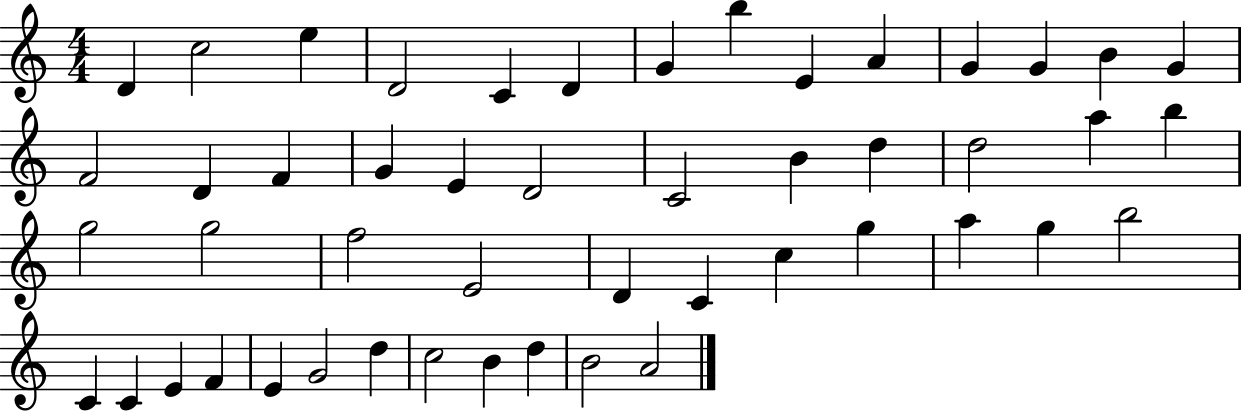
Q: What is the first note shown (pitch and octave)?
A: D4